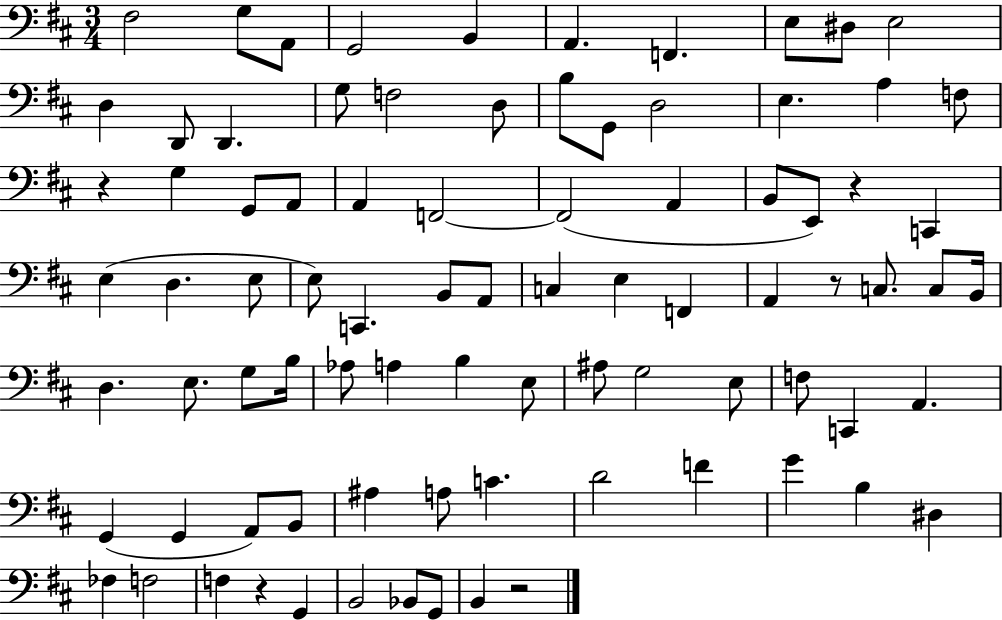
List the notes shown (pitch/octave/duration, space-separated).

F#3/h G3/e A2/e G2/h B2/q A2/q. F2/q. E3/e D#3/e E3/h D3/q D2/e D2/q. G3/e F3/h D3/e B3/e G2/e D3/h E3/q. A3/q F3/e R/q G3/q G2/e A2/e A2/q F2/h F2/h A2/q B2/e E2/e R/q C2/q E3/q D3/q. E3/e E3/e C2/q. B2/e A2/e C3/q E3/q F2/q A2/q R/e C3/e. C3/e B2/s D3/q. E3/e. G3/e B3/s Ab3/e A3/q B3/q E3/e A#3/e G3/h E3/e F3/e C2/q A2/q. G2/q G2/q A2/e B2/e A#3/q A3/e C4/q. D4/h F4/q G4/q B3/q D#3/q Fb3/q F3/h F3/q R/q G2/q B2/h Bb2/e G2/e B2/q R/h